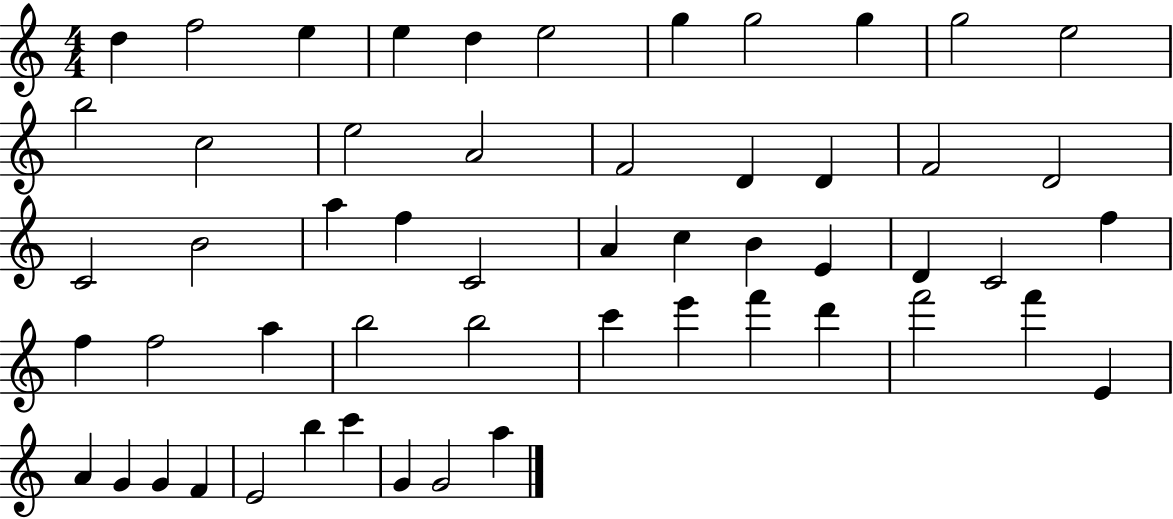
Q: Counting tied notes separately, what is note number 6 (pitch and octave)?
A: E5